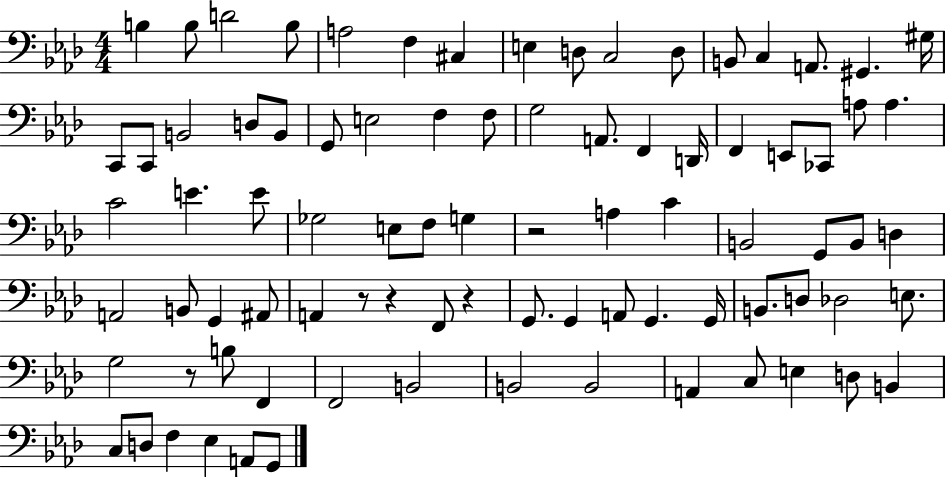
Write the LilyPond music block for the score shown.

{
  \clef bass
  \numericTimeSignature
  \time 4/4
  \key aes \major
  b4 b8 d'2 b8 | a2 f4 cis4 | e4 d8 c2 d8 | b,8 c4 a,8. gis,4. gis16 | \break c,8 c,8 b,2 d8 b,8 | g,8 e2 f4 f8 | g2 a,8. f,4 d,16 | f,4 e,8 ces,8 a8 a4. | \break c'2 e'4. e'8 | ges2 e8 f8 g4 | r2 a4 c'4 | b,2 g,8 b,8 d4 | \break a,2 b,8 g,4 ais,8 | a,4 r8 r4 f,8 r4 | g,8. g,4 a,8 g,4. g,16 | b,8. d8 des2 e8. | \break g2 r8 b8 f,4 | f,2 b,2 | b,2 b,2 | a,4 c8 e4 d8 b,4 | \break c8 d8 f4 ees4 a,8 g,8 | \bar "|."
}